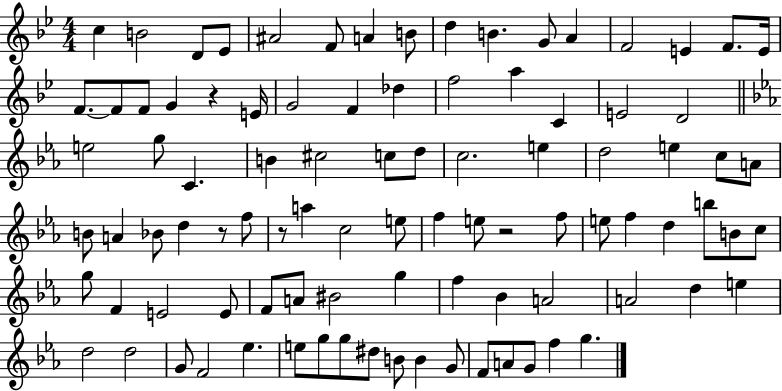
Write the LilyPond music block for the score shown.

{
  \clef treble
  \numericTimeSignature
  \time 4/4
  \key bes \major
  c''4 b'2 d'8 ees'8 | ais'2 f'8 a'4 b'8 | d''4 b'4. g'8 a'4 | f'2 e'4 f'8. e'16 | \break f'8.~ f'8 f'8 g'4 r4 e'16 | g'2 f'4 des''4 | f''2 a''4 c'4 | e'2 d'2 | \break \bar "||" \break \key c \minor e''2 g''8 c'4. | b'4 cis''2 c''8 d''8 | c''2. e''4 | d''2 e''4 c''8 a'8 | \break b'8 a'4 bes'8 d''4 r8 f''8 | r8 a''4 c''2 e''8 | f''4 e''8 r2 f''8 | e''8 f''4 d''4 b''8 b'8 c''8 | \break g''8 f'4 e'2 e'8 | f'8 a'8 bis'2 g''4 | f''4 bes'4 a'2 | a'2 d''4 e''4 | \break d''2 d''2 | g'8 f'2 ees''4. | e''8 g''8 g''8 dis''8 b'8 b'4 g'8 | f'8 a'8 g'8 f''4 g''4. | \break \bar "|."
}